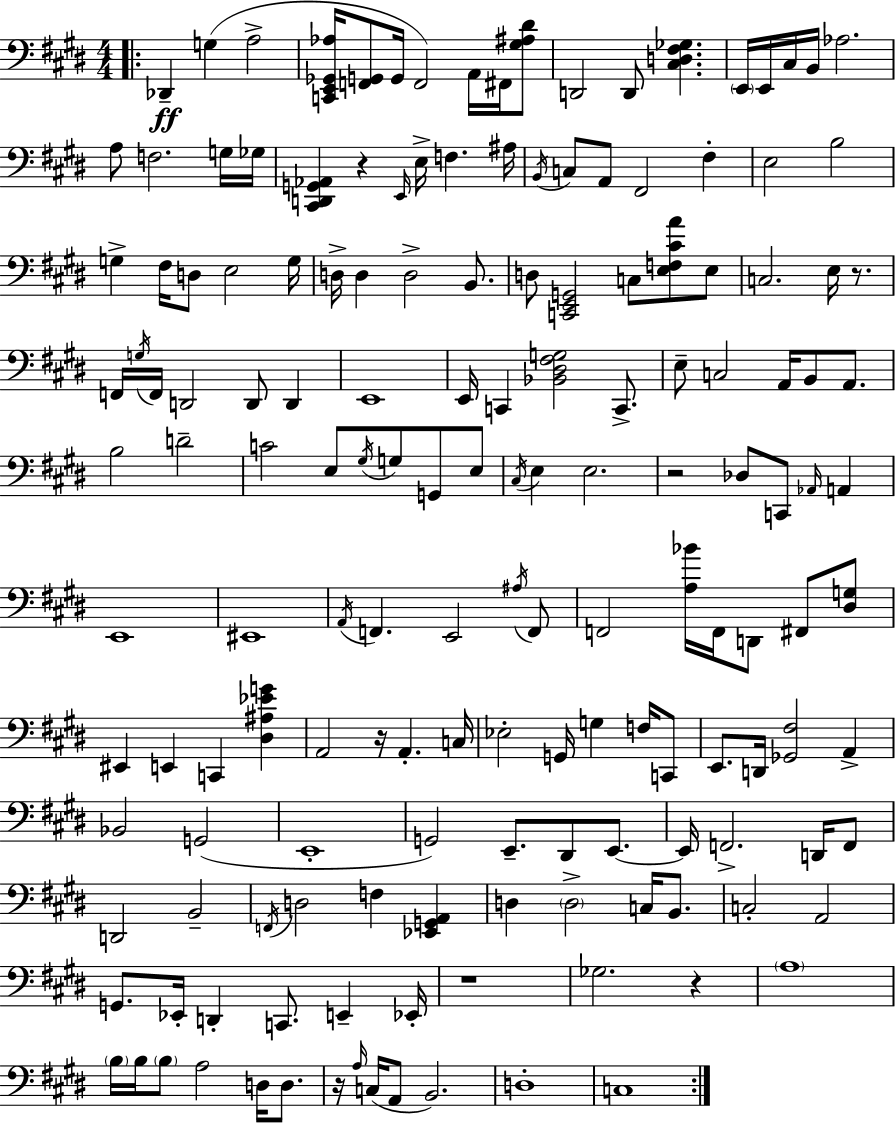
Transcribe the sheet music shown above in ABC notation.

X:1
T:
M:4/4
L:1/8
K:E clef=bass
|: !ff!!tenuto!_D,,2 (=G,2 !accent!A,4 | [=C,,E,,_G,,_A,]/2 [=F,,=G,,] =G,,/2 =F,,4) =A,,/2 ^F,,/2 [^G,^A,D] | =D,,4 =D,, [C,=D,F,_G,]3 | E,,/2 E,,/2 C,/2 B,,/2 _A,6 |
A, =F,6 =G,/2 _G,/2 | [C,,=D,,=G,,_A,,]2 z2 {E,,/2} !accent!E,/2 =F,3 ^A,/2 | {/B,,/2} =C, A,, F,,4 .F,2 | E,4 B,4 |
!accent!=G,2 F,/2 =D, E,4 =G,/2 | !accent!=D,/2 =D,2 !accent!=D,4 B,,3/2 | =D, [=C,,E,,=G,,]4 =C, [E,=F,^CA] E, | =C,6 E,/2 z3/2 |
=F,,/2 {/=G,/2} =F,,/2 =D,,4 =D,, =D,,2 | E,,8 | E,,/2 =C,,2 [_B,,D,F,=G,]4 !accent!=C,,3/2 | !tenuto!E, =C,4 A,,/2 B,, A,,3/2 |
B,4 !tenuto!=D4 | =C4 E, {/G,/2} =G, =G,, E, | {/C,/2} E,2 E,6 | z4 _D, =C,, {_A,,/2} =A,,2 |
E,,8 | ^E,,8 | {/A,,/2} =F,,3 E,,4 {/^A,/2} =F,, | =F,,4 [A,_B]/2 =F,,/2 =D,, ^F,, [^D,=G,] |
^E,,2 =E,,2 =C,,2 [D,^A,_E=G]2 | A,,4 z/2 .A,,3 =C,/2 | ._E,4 =G,,/2 =G,2 =F,/2 =C,, | E,,3/2 =D,,/2 [_G,,F,]4 !accent!A,,2 |
_B,,4 (=G,,4 | .E,,8 | =G,,4) !tenuto!E,,3/2 D,, E,,3/2- | E,,/2 !accent!=F,,6 =D,,/2 =F,, |
=D,,4 !tenuto!B,,4 | {/=F,,/2} =D,4 =F,2 [_E,,=G,,A,,]2 | =D,2 !accent!=D,4 =C,/2 B,,3/2 | .=C,4 A,,4 |
=G,,3/2 ._E,,/2 .=D,,2 =C,,3/2 !tenuto!=E,,2 ._E,,/2 | z8 | _G,6 z2 | A,8 |
B,/2 B,/2 B, A,4 =D,/2 =D,3/2 | z/2 {A,/2} (=C,/2 A,, B,,6) | .=D,8 | =C,8 :|